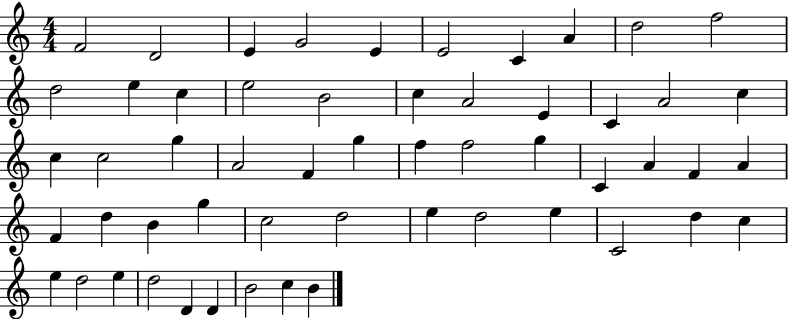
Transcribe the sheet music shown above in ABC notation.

X:1
T:
M:4/4
L:1/8
K:C
F4 D4 | E2 G4 E2 | E4 C2 A2 | d4 f4 |
d4 e2 c2 | e4 B4 | c2 A4 E2 | C2 A4 c2 |
c2 c4 g2 | A4 F2 g2 | f2 f4 g2 | C2 A2 F2 A2 |
F2 d2 B2 g2 | c4 d4 | e2 d4 e2 | C4 d2 c2 |
e2 d4 e2 | d4 D2 D2 | B4 c2 B2 |]